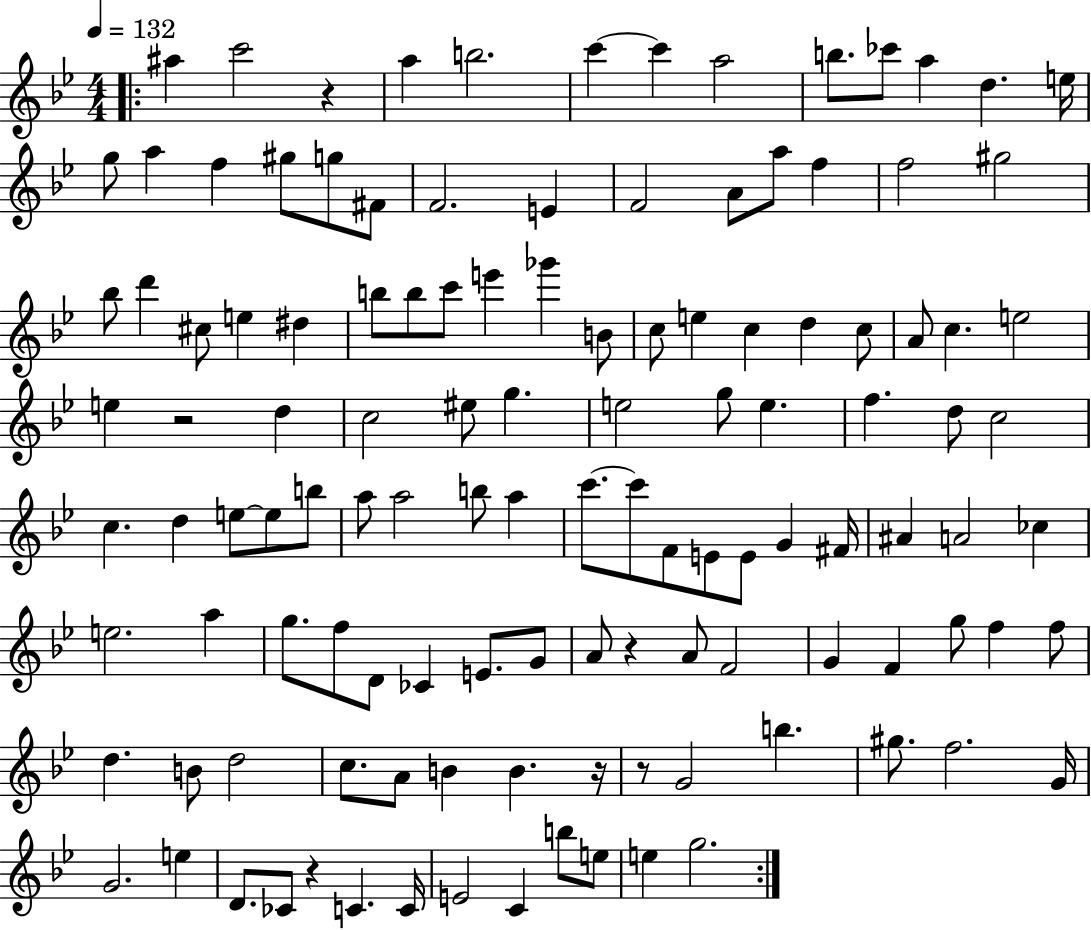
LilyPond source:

{
  \clef treble
  \numericTimeSignature
  \time 4/4
  \key bes \major
  \tempo 4 = 132
  \repeat volta 2 { \bar ".|:" ais''4 c'''2 r4 | a''4 b''2. | c'''4~ c'''4 a''2 | b''8. ces'''8 a''4 d''4. e''16 | \break g''8 a''4 f''4 gis''8 g''8 fis'8 | f'2. e'4 | f'2 a'8 a''8 f''4 | f''2 gis''2 | \break bes''8 d'''4 cis''8 e''4 dis''4 | b''8 b''8 c'''8 e'''4 ges'''4 b'8 | c''8 e''4 c''4 d''4 c''8 | a'8 c''4. e''2 | \break e''4 r2 d''4 | c''2 eis''8 g''4. | e''2 g''8 e''4. | f''4. d''8 c''2 | \break c''4. d''4 e''8~ e''8 b''8 | a''8 a''2 b''8 a''4 | c'''8.~ c'''8 f'8 e'8 e'8 g'4 fis'16 | ais'4 a'2 ces''4 | \break e''2. a''4 | g''8. f''8 d'8 ces'4 e'8. g'8 | a'8 r4 a'8 f'2 | g'4 f'4 g''8 f''4 f''8 | \break d''4. b'8 d''2 | c''8. a'8 b'4 b'4. r16 | r8 g'2 b''4. | gis''8. f''2. g'16 | \break g'2. e''4 | d'8. ces'8 r4 c'4. c'16 | e'2 c'4 b''8 e''8 | e''4 g''2. | \break }
}